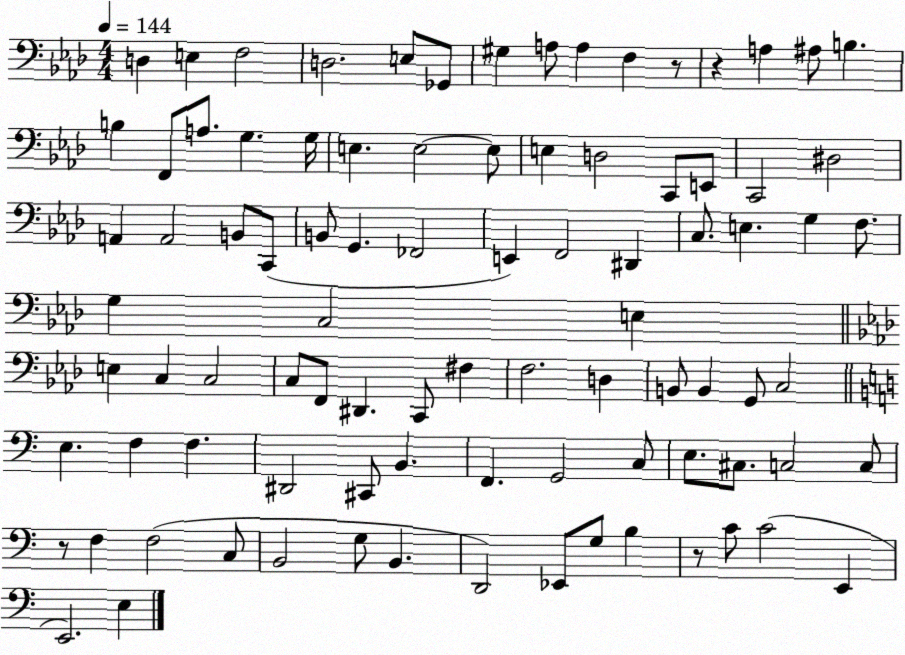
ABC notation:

X:1
T:
M:4/4
L:1/8
Q:1/4=144
K:Ab clef=bass
=D,2 =E,2 F,4 | =D,6 =E, _G,, | ^G,2 =A, =A,2 F,2 z | z2 =A,2 ^A, =B,3 |
=B,2 F,, =A,3/2 G,3 G,/2 | =E,3 =E,4- =E, | =E,2 =D,4 C,, =E,, | C,,4 ^D,4 |
=A,,2 =A,,4 =B,, (C,, | =B,, G,,3 _F,,4 | =E,,2) F,,4 ^D,,2 | C,3/2 =E,3 G,2 F,3/2 |
G,2 C,4 =E,2 ||
K:Ab clef=bass
=E,2 C,2 C,4 | C, F,, ^D,,3 C,, ^F,2 | F,6 =D,2 | =B,, =B,,2 G,, C,4 ||
K:C clef=bass
E,3 F,2 F,3 | ^D,,4 ^C,, B,,3 | F,,3 G,,4 C, | E,3/2 ^C,3/2 =C,4 =C, |
z F,2 (F,4 C, | B,,4 G, B,,3 | D,,4) _E,, G, B,2 | z C (C4 E,,2 |
E,,6) E,2 |]